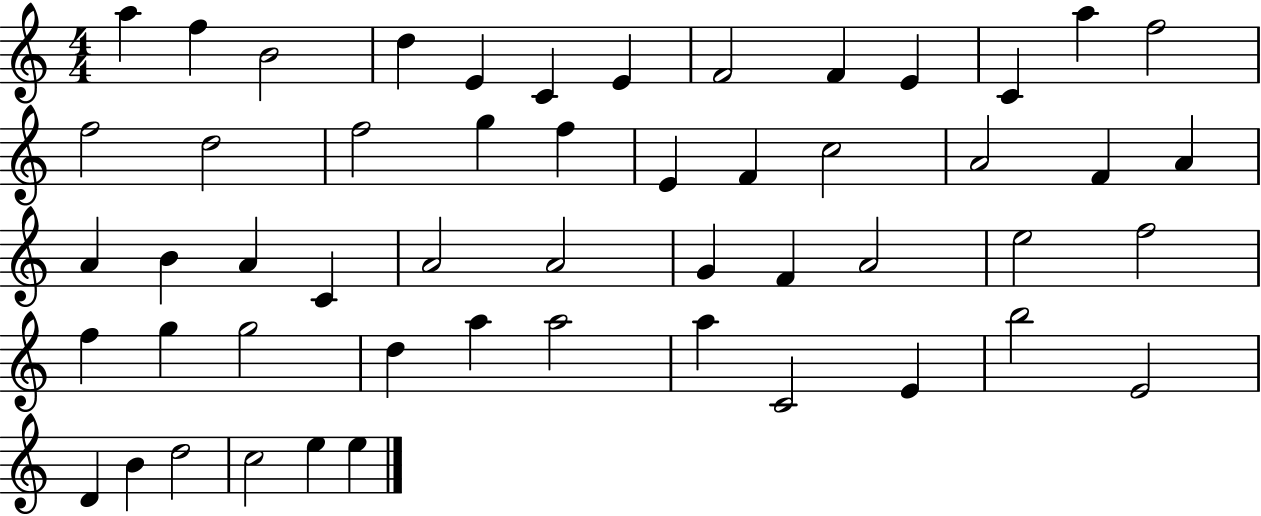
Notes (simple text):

A5/q F5/q B4/h D5/q E4/q C4/q E4/q F4/h F4/q E4/q C4/q A5/q F5/h F5/h D5/h F5/h G5/q F5/q E4/q F4/q C5/h A4/h F4/q A4/q A4/q B4/q A4/q C4/q A4/h A4/h G4/q F4/q A4/h E5/h F5/h F5/q G5/q G5/h D5/q A5/q A5/h A5/q C4/h E4/q B5/h E4/h D4/q B4/q D5/h C5/h E5/q E5/q